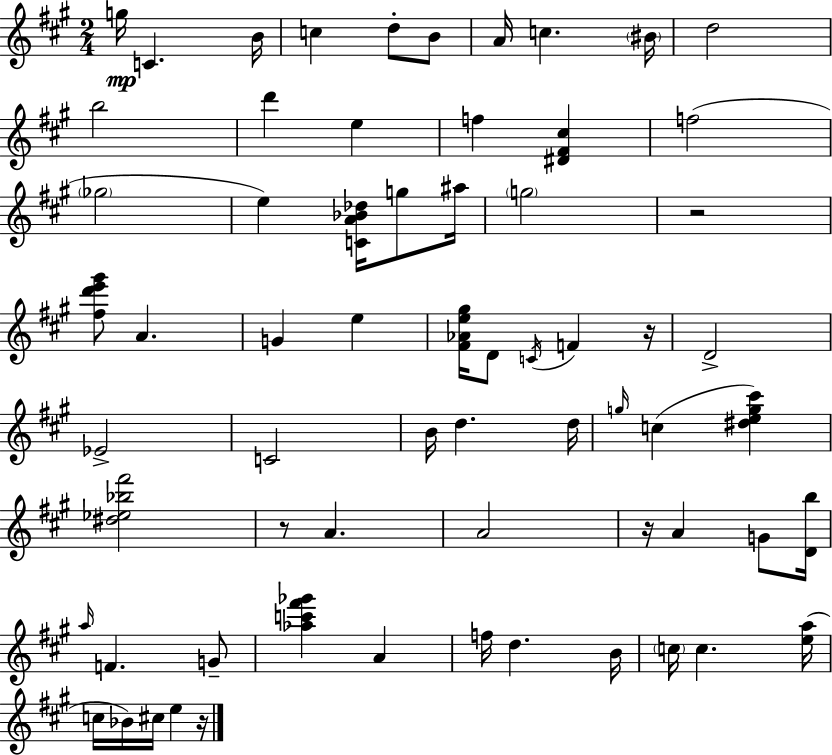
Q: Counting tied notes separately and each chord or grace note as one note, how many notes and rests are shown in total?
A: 65